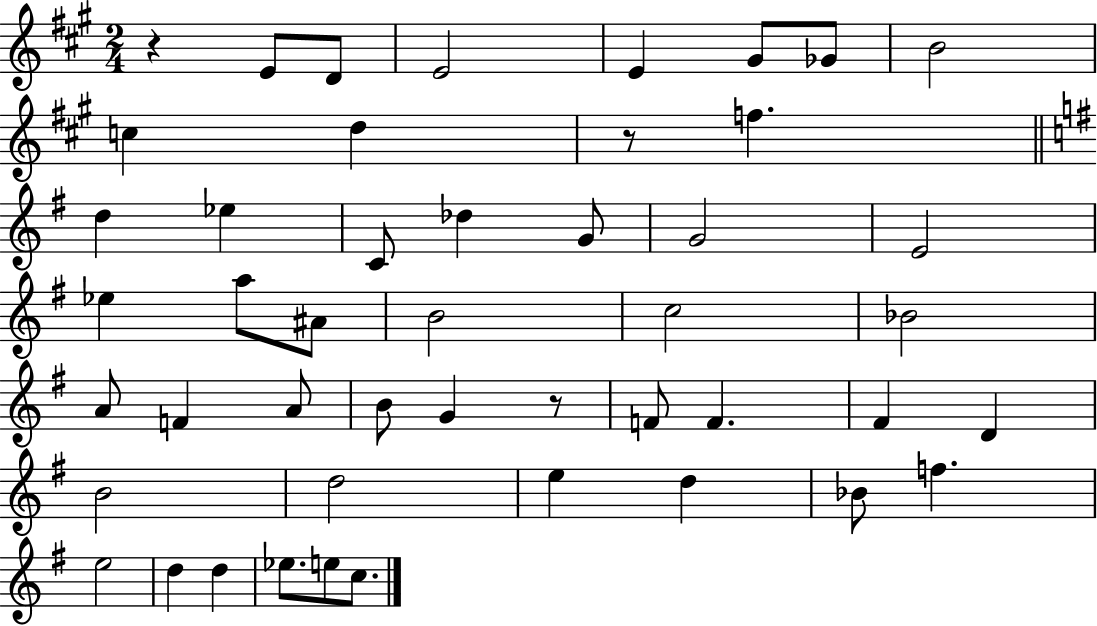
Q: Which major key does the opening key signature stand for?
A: A major